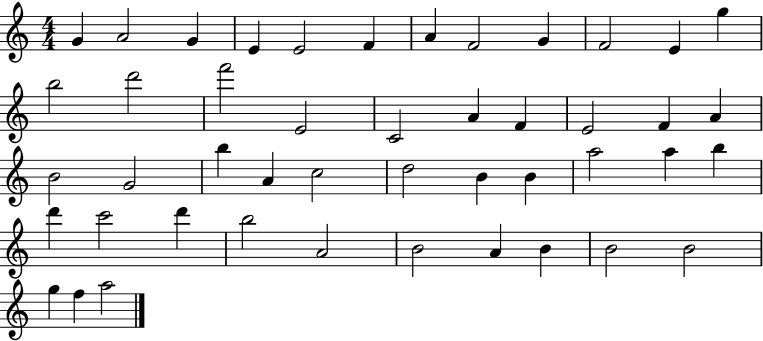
{
  \clef treble
  \numericTimeSignature
  \time 4/4
  \key c \major
  g'4 a'2 g'4 | e'4 e'2 f'4 | a'4 f'2 g'4 | f'2 e'4 g''4 | \break b''2 d'''2 | f'''2 e'2 | c'2 a'4 f'4 | e'2 f'4 a'4 | \break b'2 g'2 | b''4 a'4 c''2 | d''2 b'4 b'4 | a''2 a''4 b''4 | \break d'''4 c'''2 d'''4 | b''2 a'2 | b'2 a'4 b'4 | b'2 b'2 | \break g''4 f''4 a''2 | \bar "|."
}